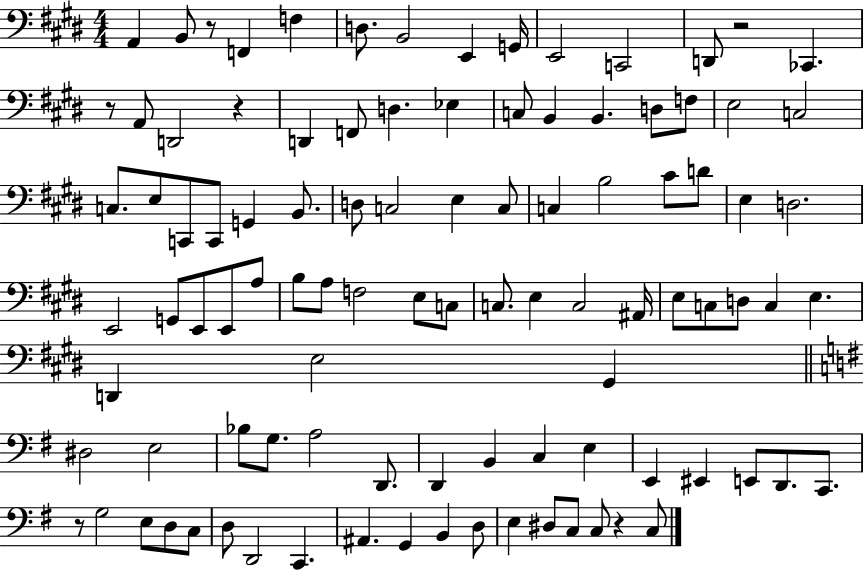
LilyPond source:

{
  \clef bass
  \numericTimeSignature
  \time 4/4
  \key e \major
  a,4 b,8 r8 f,4 f4 | d8. b,2 e,4 g,16 | e,2 c,2 | d,8 r2 ces,4. | \break r8 a,8 d,2 r4 | d,4 f,8 d4. ees4 | c8 b,4 b,4. d8 f8 | e2 c2 | \break c8. e8 c,8 c,8 g,4 b,8. | d8 c2 e4 c8 | c4 b2 cis'8 d'8 | e4 d2. | \break e,2 g,8 e,8 e,8 a8 | b8 a8 f2 e8 c8 | c8. e4 c2 ais,16 | e8 c8 d8 c4 e4. | \break d,4 e2 gis,4 | \bar "||" \break \key g \major dis2 e2 | bes8 g8. a2 d,8. | d,4 b,4 c4 e4 | e,4 eis,4 e,8 d,8. c,8. | \break r8 g2 e8 d8 c8 | d8 d,2 c,4. | ais,4. g,4 b,4 d8 | e4 dis8 c8 c8 r4 c8 | \break \bar "|."
}